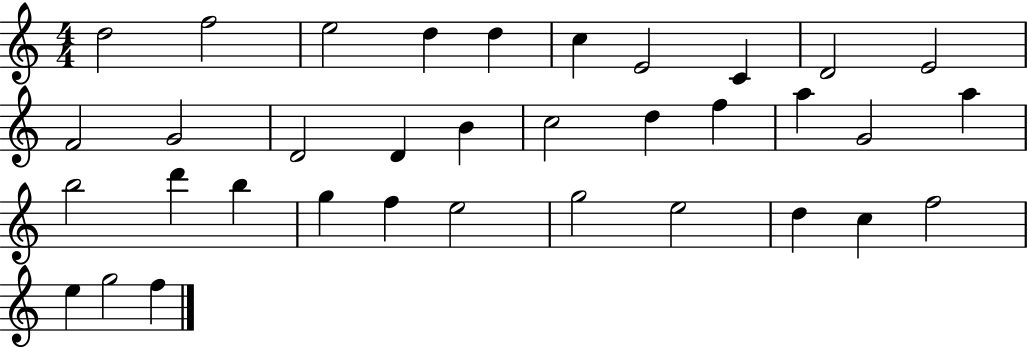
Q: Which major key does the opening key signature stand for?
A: C major